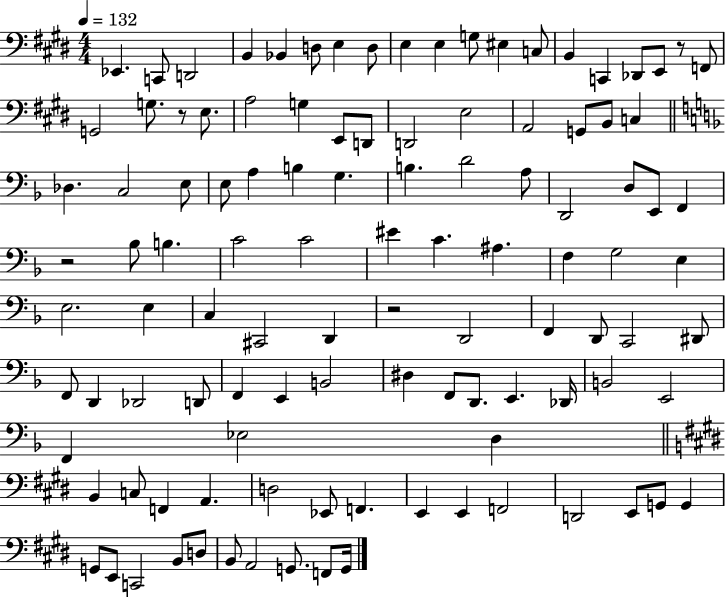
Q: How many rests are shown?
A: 4